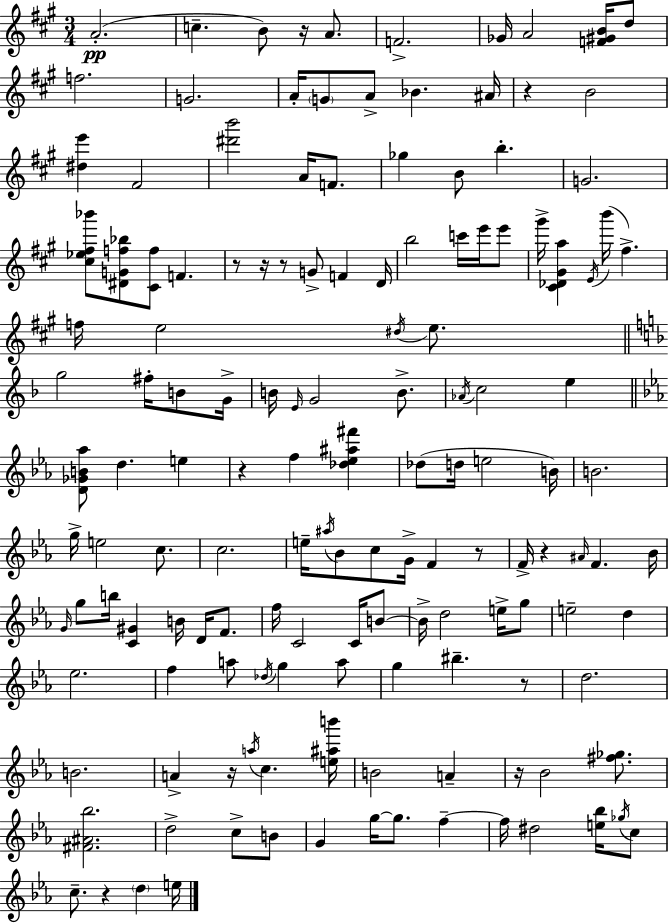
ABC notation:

X:1
T:
M:3/4
L:1/8
K:A
(!pp!.A6 | !tenuto!=c3 B) z/2 A3/2 | !accent!=F6 | _G/2 A4 [=F^GB]/2 d |
=f6 | =G6 | .A/2 =G !accent!A _B3 ^A/2 | z2 B4 |
[^de']2 F4 | [^d'b']4 A/2 =F3/2 | _g2 B .b3 | =G6 |
[c_ef_b'] [^D=G=f_b] [C=f] =F3 | z z/2 z !accent!=G =F2 D/2 | b4 =c'/2 e'/2 e' | !accent!g'/2 [C_DGa]2 {/E/2} (b'/2 !accent!f3) |
=f/2 e4 {/^d/2} e3/2 ||
K:F
g4 .^f/2 =B !accent!G/2 | =B/2 {E/2} G4 !accent!=B3/2 | {/_A/2} c4 e2 ||
K:Eb
[D_G=Ba] d3 =e2 | z2 f2 [_de^a^f']2 | (_d =d/2 =e4 =B/2) | =B6 |
!accent!g/2 =e4 c3/2 | c6 | !tenuto!=e/2 {/^a/2} B c !accent!G/2 F2 z | !accent!F/2 z2 {^A/2} F3 B/2 |
{G/2} g =b/2 [C^G]2 =B/2 D/2 F3/2 | f/2 C4 C/2 =B- | !accent!=B/2 d4 !accent!=e/2 g | !tenuto!=e4 d2 |
e6 | f2 =a {/_d/2} g2 =a | g2 !tenuto!^b3 z | d6 |
=B6 | !accent!=A2 z/2 {/=a/2} c3 [=e^a=b']/2 | =B4 !tenuto!=A2 | z/2 B4 [^f_g]3/2 |
[^F^Ab]6 | !accent!d4 !accent!c =B | G2 g/2- g3/2 !tenuto!f2- | f/2 ^d4 [=eb]/2 {/_g/2} c |
!tenuto!c3/2 z2 d2 =e/2 |]